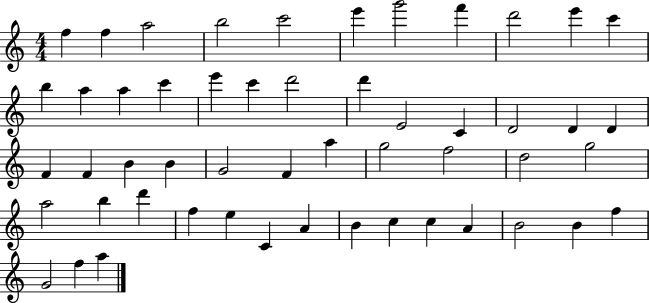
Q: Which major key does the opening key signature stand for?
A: C major